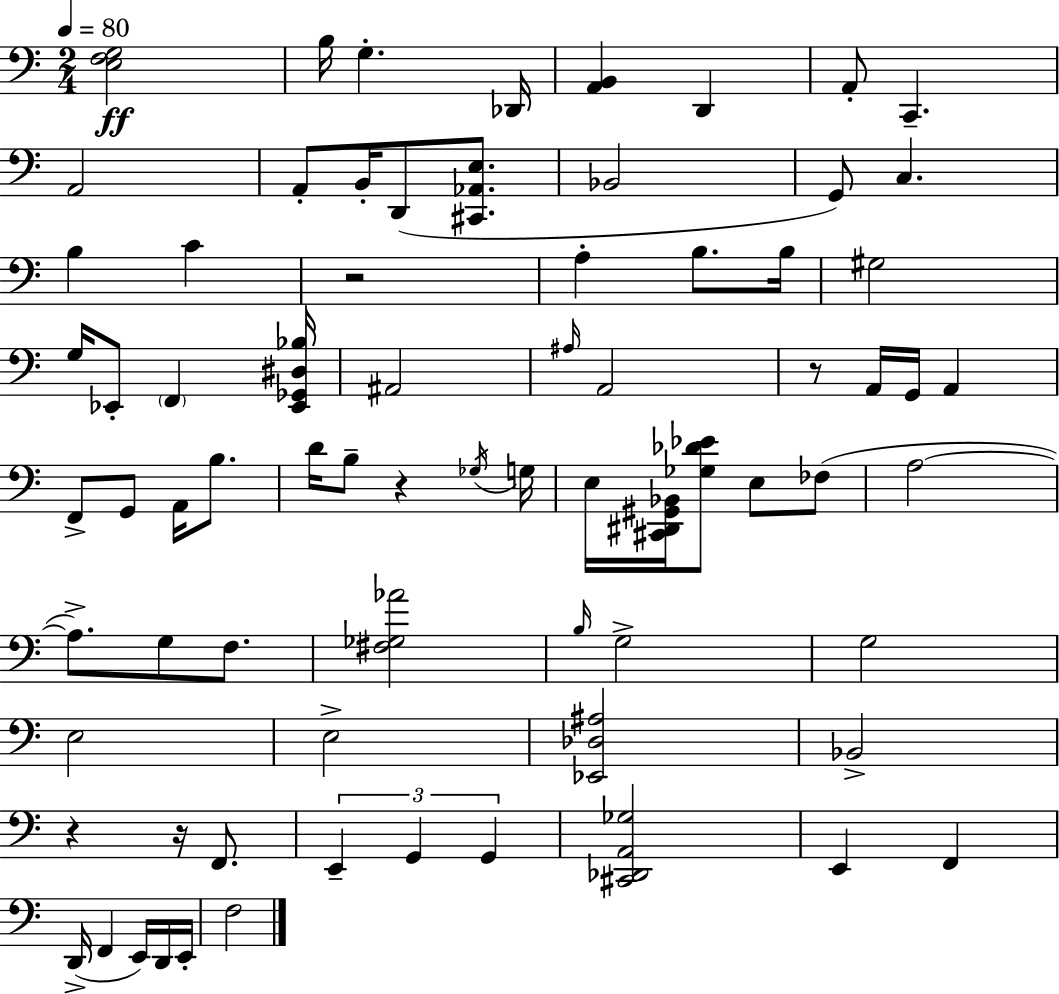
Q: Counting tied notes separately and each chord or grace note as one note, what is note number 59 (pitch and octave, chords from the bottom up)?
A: E2